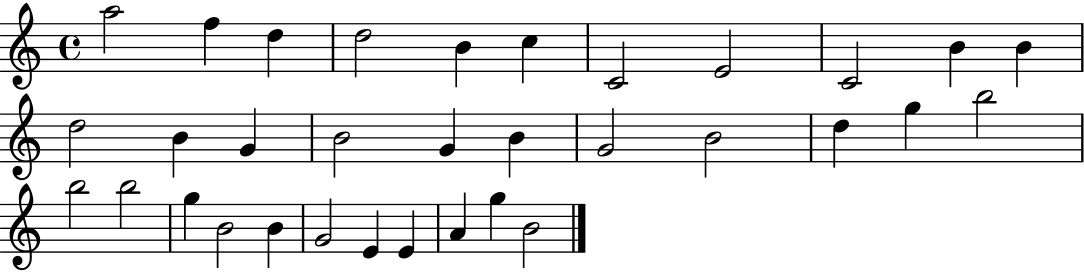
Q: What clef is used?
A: treble